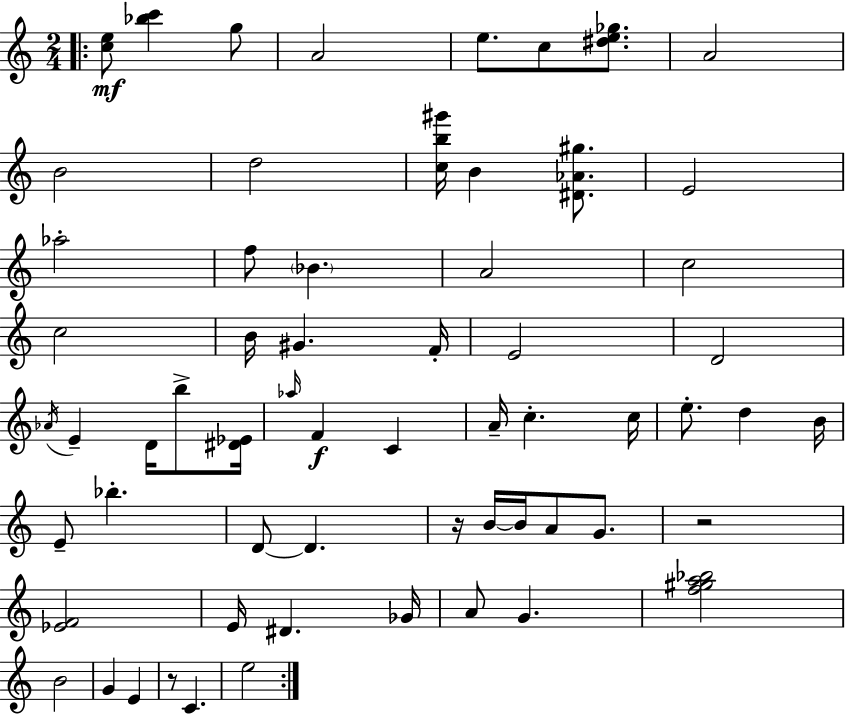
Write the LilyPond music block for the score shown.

{
  \clef treble
  \numericTimeSignature
  \time 2/4
  \key a \minor
  \repeat volta 2 { \bar ".|:" <c'' e''>8\mf <bes'' c'''>4 g''8 | a'2 | e''8. c''8 <dis'' e'' ges''>8. | a'2 | \break b'2 | d''2 | <c'' b'' gis'''>16 b'4 <dis' aes' gis''>8. | e'2 | \break aes''2-. | f''8 \parenthesize bes'4. | a'2 | c''2 | \break c''2 | b'16 gis'4. f'16-. | e'2 | d'2 | \break \acciaccatura { aes'16 } e'4-- d'16 b''8-> <dis' ees'>16 | \grace { aes''16 } f'4\f c'4 | a'16-- c''4.-. c''16 | e''8.-. d''4 b'16 | \break e'8-- bes''4.-. | d'8~ d'4. | r16 b'16~ b'16 a'8 g'8. | r2 | \break <ees' f'>2 | e'16 dis'4. ges'16 | a'8 g'4. | <f'' gis'' a'' bes''>2 | \break b'2 | g'4 e'4 | r8 c'4. | e''2 | \break }
}